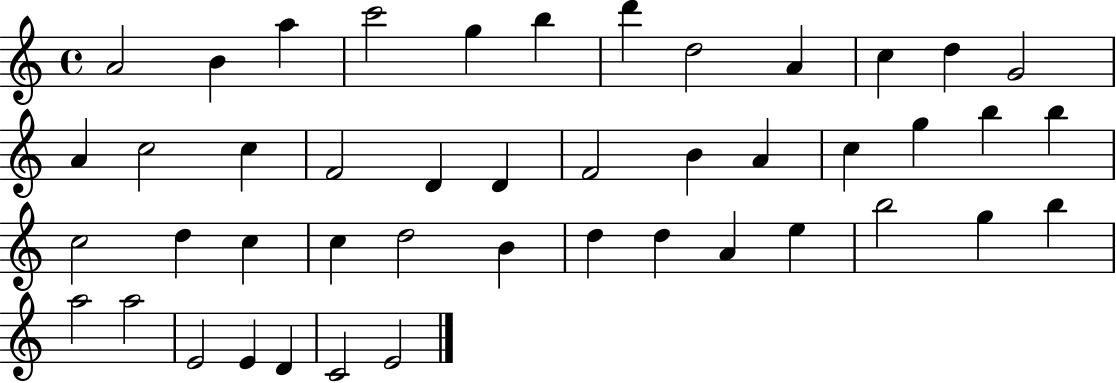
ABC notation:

X:1
T:
M:C
L:1/8
K:C
A4 B2 a2 | c'4 g2 b2 | d'2 d4 A2 | c2 d2 G4 |
A2 c4 c2 | F4 D2 D2 | F4 B2 A2 | c2 g2 b2 b2 |
c4 d2 c2 | c2 d4 B2 | d2 d2 A2 e2 | b4 g2 b2 |
a4 a4 | E4 E2 D2 | C4 E4 |]